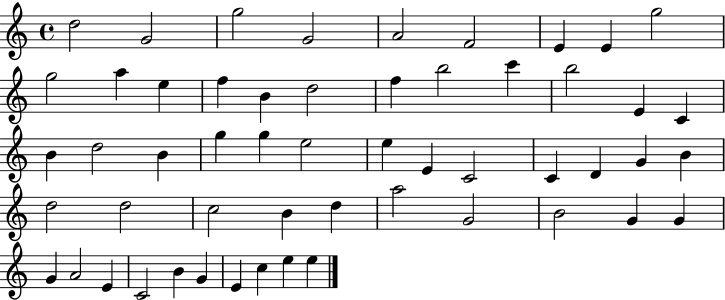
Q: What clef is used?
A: treble